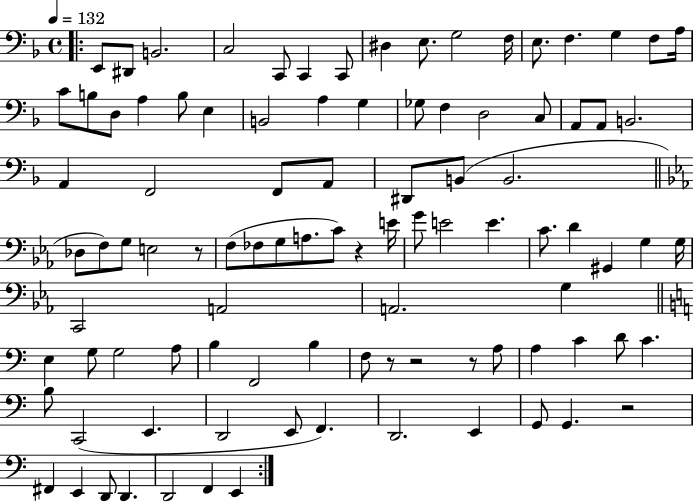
{
  \clef bass
  \time 4/4
  \defaultTimeSignature
  \key f \major
  \tempo 4 = 132
  \repeat volta 2 { \bar ".|:" e,8 dis,8 b,2. | c2 c,8 c,4 c,8 | dis4 e8. g2 f16 | e8. f4. g4 f8 a16 | \break c'8 b8 d8 a4 b8 e4 | b,2 a4 g4 | ges8 f4 d2 c8 | a,8 a,8 b,2. | \break a,4 f,2 f,8 a,8 | dis,8 b,8( b,2. | \bar "||" \break \key c \minor des8 f8) g8 e2 r8 | f8( fes8 g8 a8. c'8) r4 e'16 | g'8 e'2 e'4. | c'8. d'4 gis,4 g4 g16 | \break c,2 a,2 | a,2. g4 | \bar "||" \break \key c \major e4 g8 g2 a8 | b4 f,2 b4 | f8 r8 r2 r8 a8 | a4 c'4 d'8 c'4. | \break b8 c,2( e,4. | d,2 e,8 f,4.) | d,2. e,4 | g,8 g,4. r2 | \break fis,4 e,4 d,8 d,4. | d,2 f,4 e,4 | }
}